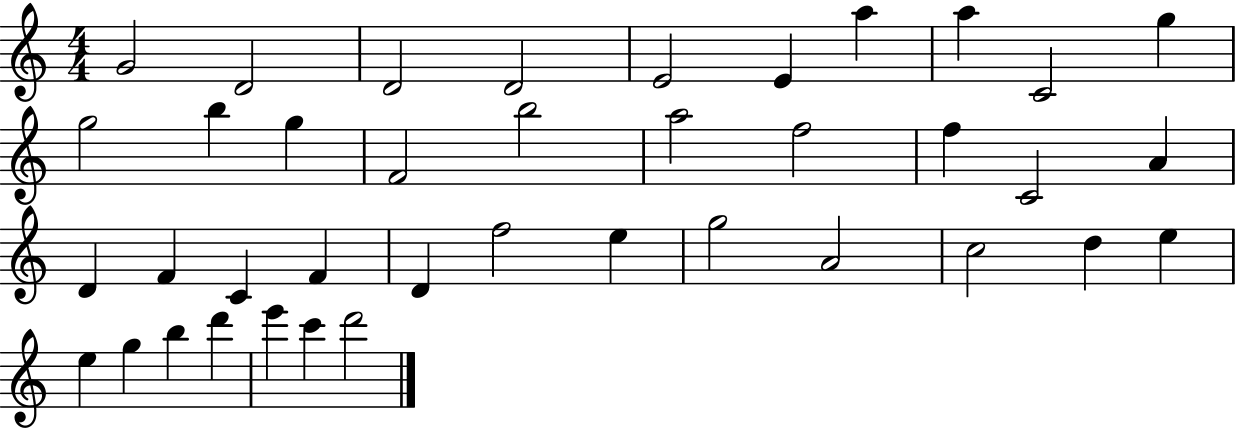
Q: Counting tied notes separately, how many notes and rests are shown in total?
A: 39